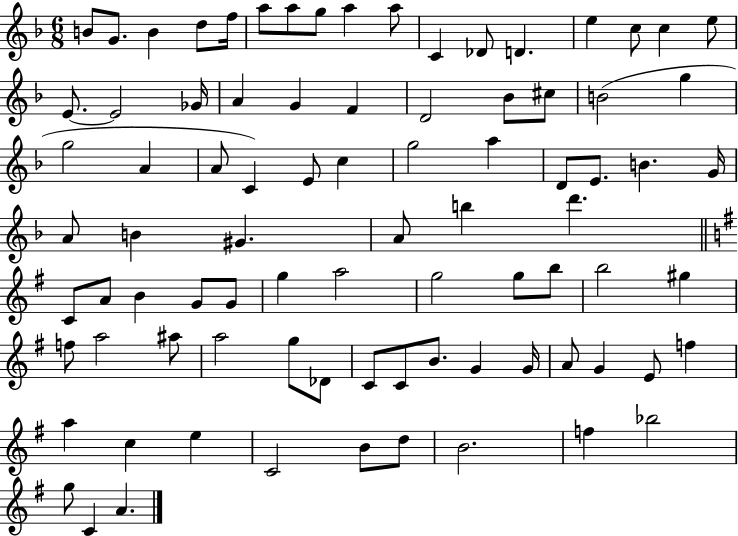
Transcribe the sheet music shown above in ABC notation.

X:1
T:
M:6/8
L:1/8
K:F
=B G3/2 =B2 d f/2 | a a g a2 a | C2 _D =D3 | e2 c c2 e |
E3/2- E4 _G/2 | A2 G2 F2 | D4 B ^c | (=B4 g2 |
g4 A2 | A C2) E c2 | g4 a2 | D E3/2 =B3 G/2 |
A =B2 ^G3 | A =b2 d'3 ||
K:Em
C A B2 G G | g2 a4 | g4 g b | b4 ^g2 |
=f a4 ^a | a4 g _D | C C B3/2 G2 G/2 | A G2 E =f2 |
a2 c2 e2 | C4 B d | B6 | =f2 _b4 |
g C2 A3 |]